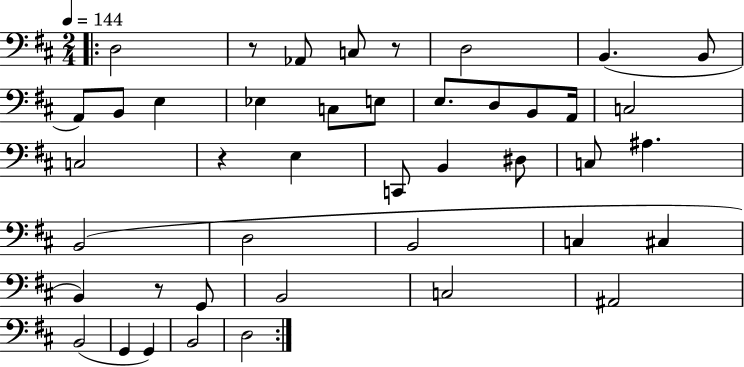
X:1
T:
M:2/4
L:1/8
Q:1/4=144
K:D clef=bass
|: D,4 | z _A,, =C, z | D,4 | (B,,3 B,, |
A,,) B,, E,2 | _E,2 =C, =E, | E,3/2 D, B,, A,,/2 | =C,4 |
=C,4 | z2 E,2 | =C,, B,,2 ^D, | =C, ^A,3 |
(B,,4 | D,4 | B,,4 | =C,2 ^C,2 |
B,,2) z G,, | B,,4 | =C,4 | ^A,,4 |
(B,,4 | G,,2 G,,2) | B,,4 | D,4 :|